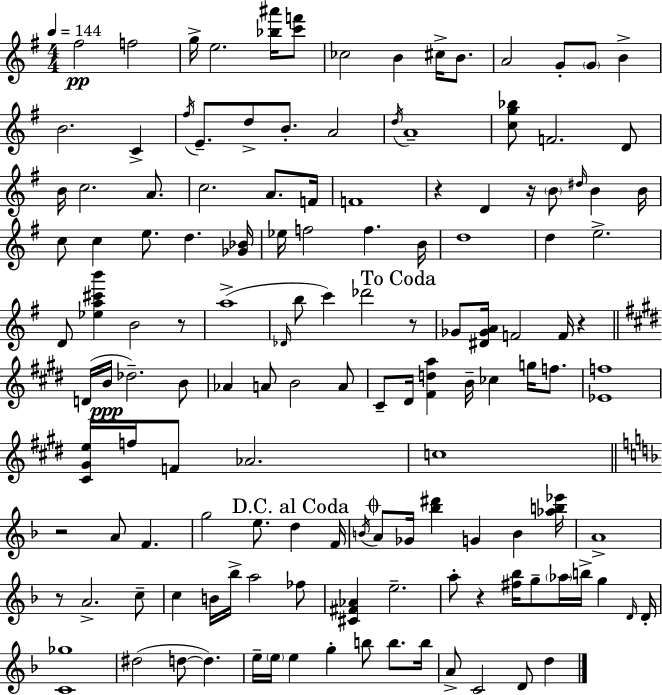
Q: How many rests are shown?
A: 8